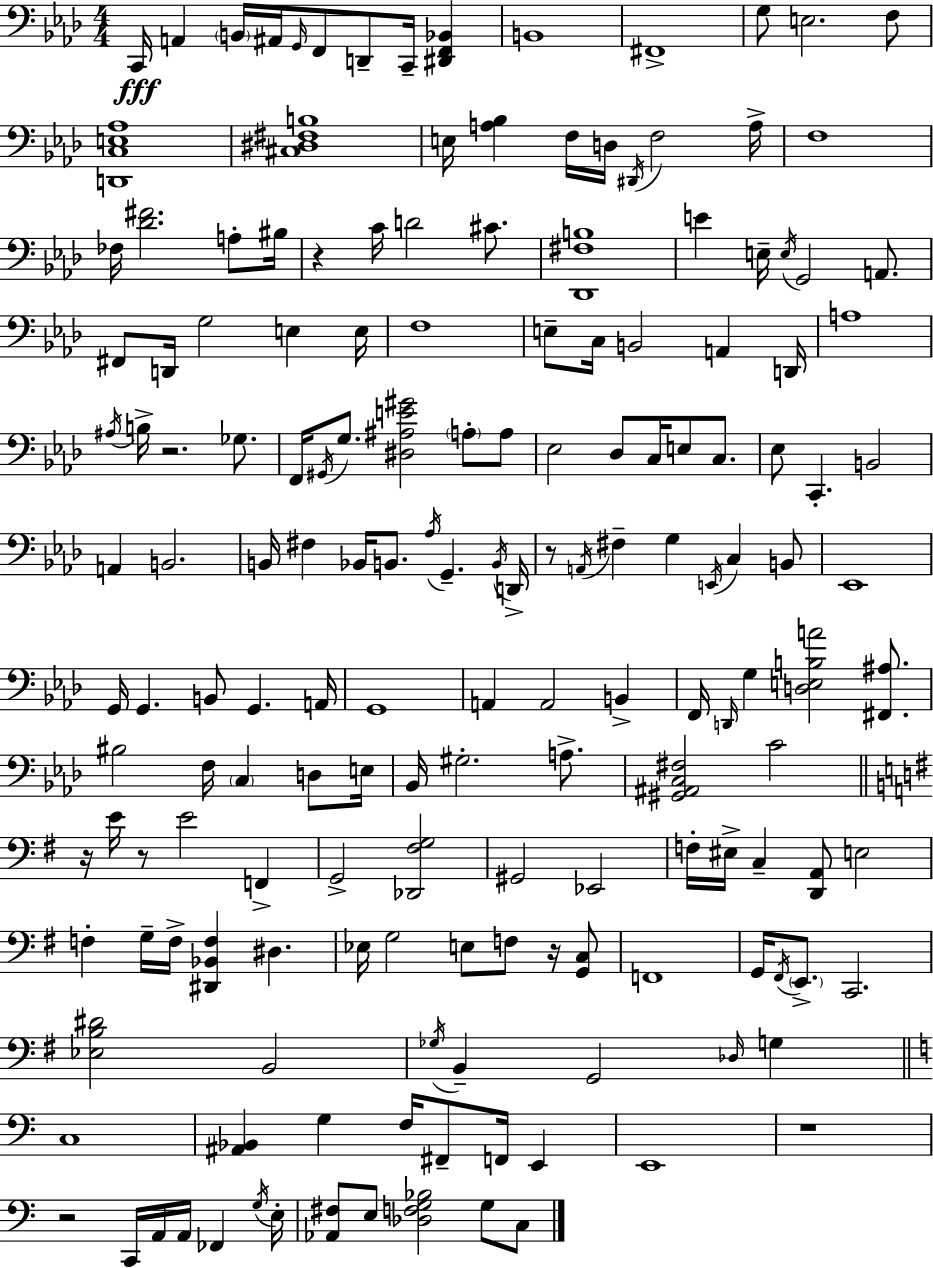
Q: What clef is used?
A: bass